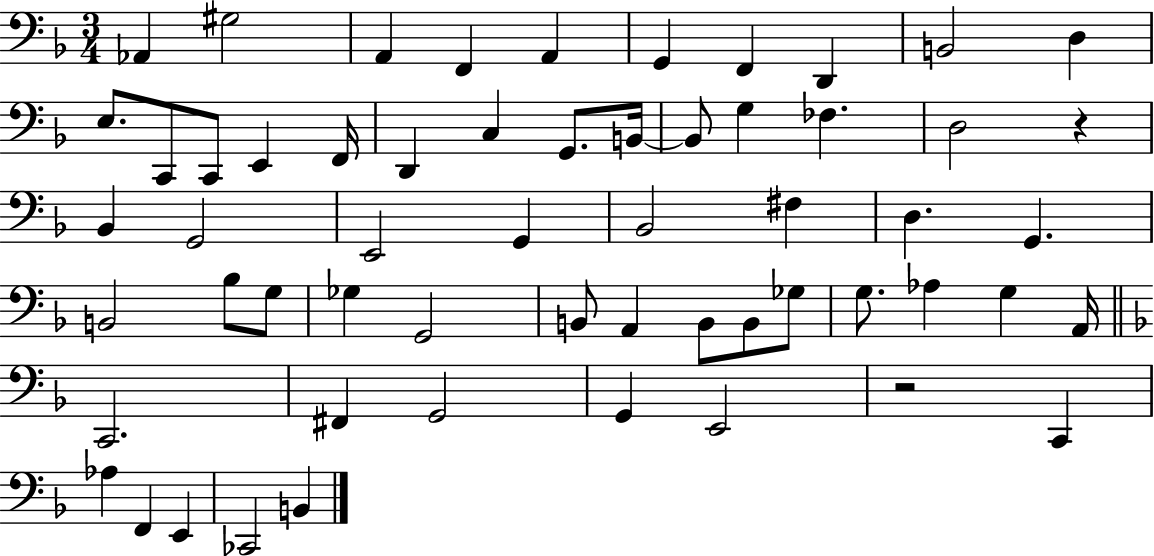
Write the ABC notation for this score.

X:1
T:
M:3/4
L:1/8
K:F clef=bass
_A,,2 ^G,4 | A,,2 F,,2 A,,2 | G,,2 F,,2 D,,2 | =B,,4 D,2 |
E,3/2 C,, C,, E,,2 F,,/2 | D,,2 C,2 G,,3/2 =B,,/2- | =B,, G,2 _F,3 | D,4 z2 |
B,,2 G,,4 | E,,4 G,,2 | B,,4 ^F,2 | D,3 G,,3 |
=B,,4 _B, G, | _G,2 =G,,4 | =B,, A,,2 =B,, =B,, _G, | G,3/2 _A,2 G,2 =A,,/2 ||
K:F clef=bass
C,,6 | ^F,,2 G,,4 | G,,2 E,,4 | z4 C,,2 |
_A,2 F,,2 E,,2 | _C,,4 =B,,2 |]